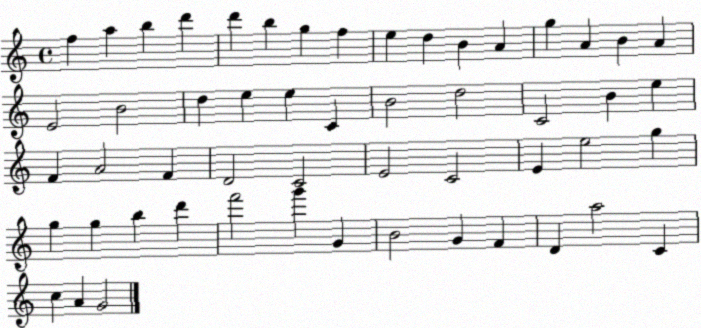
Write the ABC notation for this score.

X:1
T:
M:C
L:1/8
K:C
f2 a2 b2 d'2 | d'2 b2 g2 f2 | e2 d2 B2 A2 | g2 A2 B2 A2 |
E4 B4 | d2 e2 e2 C2 | B4 d4 | C4 B2 e2 |
F2 A4 F2 | D4 C4 | E4 C4 | E2 e4 g2 |
g2 g2 b2 d'2 | f'4 g'2 G2 | B4 G2 F2 | D2 a4 C2 |
c2 A2 G4 |]